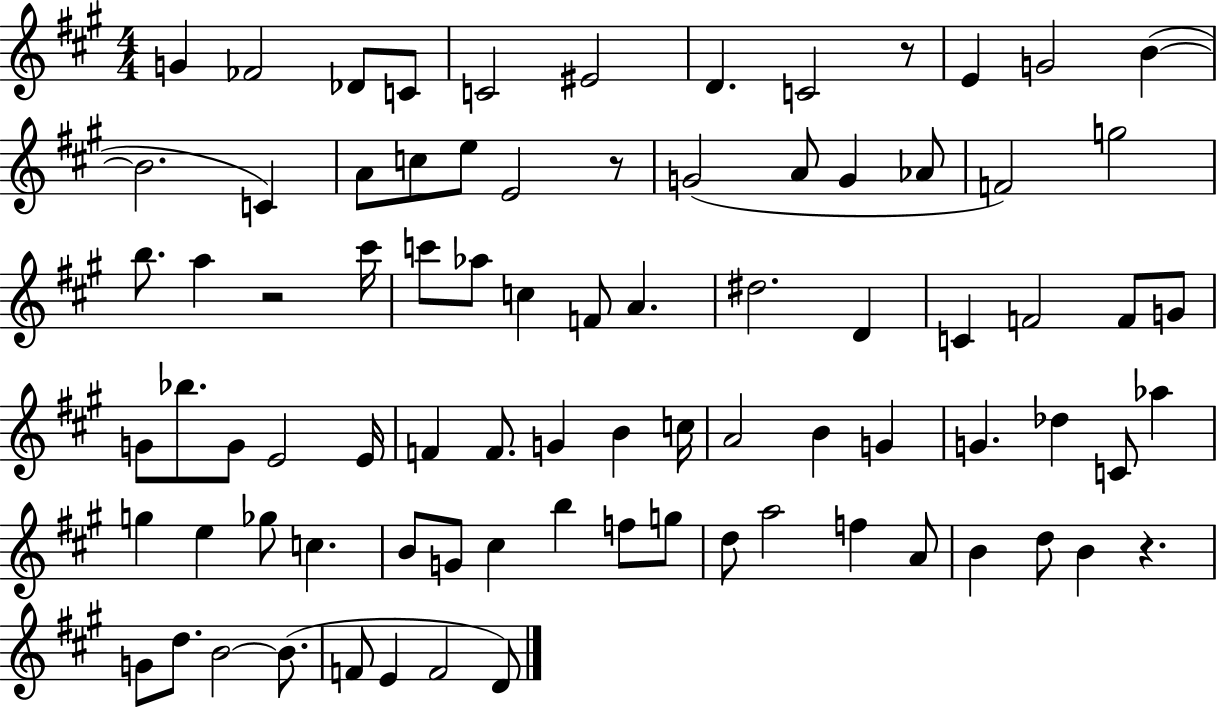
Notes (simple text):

G4/q Fb4/h Db4/e C4/e C4/h E#4/h D4/q. C4/h R/e E4/q G4/h B4/q B4/h. C4/q A4/e C5/e E5/e E4/h R/e G4/h A4/e G4/q Ab4/e F4/h G5/h B5/e. A5/q R/h C#6/s C6/e Ab5/e C5/q F4/e A4/q. D#5/h. D4/q C4/q F4/h F4/e G4/e G4/e Bb5/e. G4/e E4/h E4/s F4/q F4/e. G4/q B4/q C5/s A4/h B4/q G4/q G4/q. Db5/q C4/e Ab5/q G5/q E5/q Gb5/e C5/q. B4/e G4/e C#5/q B5/q F5/e G5/e D5/e A5/h F5/q A4/e B4/q D5/e B4/q R/q. G4/e D5/e. B4/h B4/e. F4/e E4/q F4/h D4/e